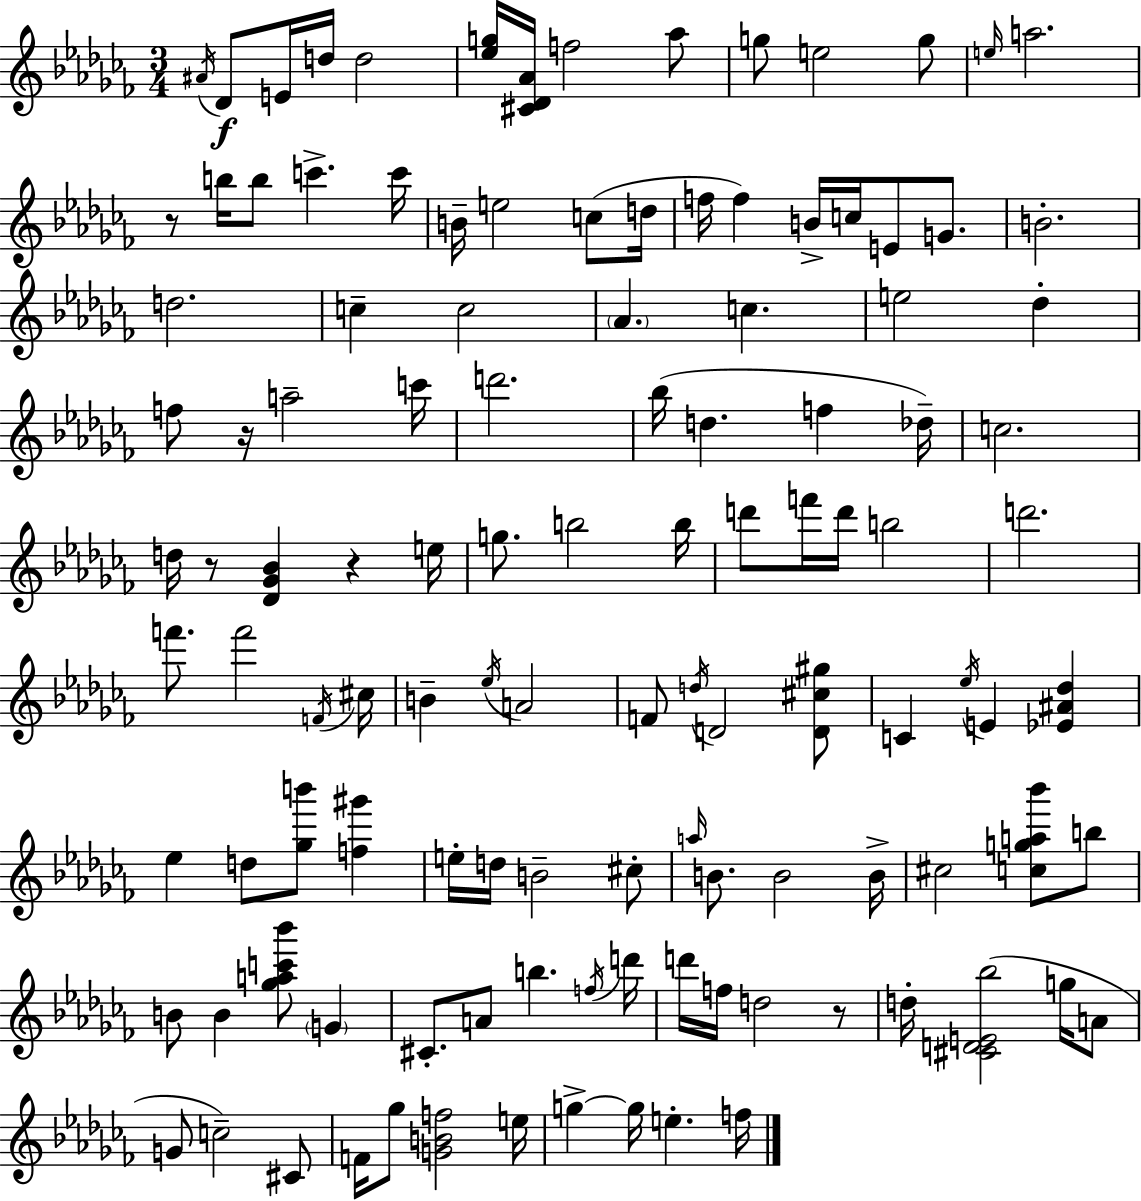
{
  \clef treble
  \numericTimeSignature
  \time 3/4
  \key aes \minor
  \acciaccatura { ais'16 }\f des'8 e'16 d''16 d''2 | <ees'' g''>16 <cis' des' aes'>16 f''2 aes''8 | g''8 e''2 g''8 | \grace { e''16 } a''2. | \break r8 b''16 b''8 c'''4.-> c'''16 | b'16-- e''2 c''8( d''16 | f''16 f''4) b'16-> c''16 e'8 g'8. | b'2.-. | \break d''2. | c''4-- c''2 | \parenthesize aes'4. c''4. | e''2 des''4-. | \break f''8 r16 a''2-- c'''16 | d'''2. | bes''16( d''4. f''4 des''16--) | c''2. | \break d''16 r8 <des' ges' bes'>4 r4 e''16 | g''8. b''2 b''16 | d'''8 f'''16 d'''16 b''2 | d'''2. | \break f'''8. f'''2 \acciaccatura { f'16 } cis''16 | b'4-- \acciaccatura { ees''16 } a'2 | f'8 \acciaccatura { d''16 } d'2 <d' cis'' gis''>8 | c'4 \acciaccatura { ees''16 } e'4 <ees' ais' des''>4 | \break ees''4 d''8 <ges'' b'''>8 <f'' gis'''>4 | e''16-. d''16 b'2-- cis''8-. | \grace { a''16 } b'8. b'2 b'16-> | cis''2 <c'' g'' a'' bes'''>8 b''8 | \break b'8 b'4 <ges'' a'' c''' bes'''>8 \parenthesize g'4 | cis'8.-. a'8 b''4. \acciaccatura { f''16 } d'''16 | d'''16 f''16 d''2 r8 | d''16-. <cis' d' e' bes''>2( g''16 a'8 | \break g'8 c''2--) cis'8 | f'16 ges''8 <g' b' f''>2 e''16 | g''4->~ g''16 e''4.-. f''16 | \bar "|."
}